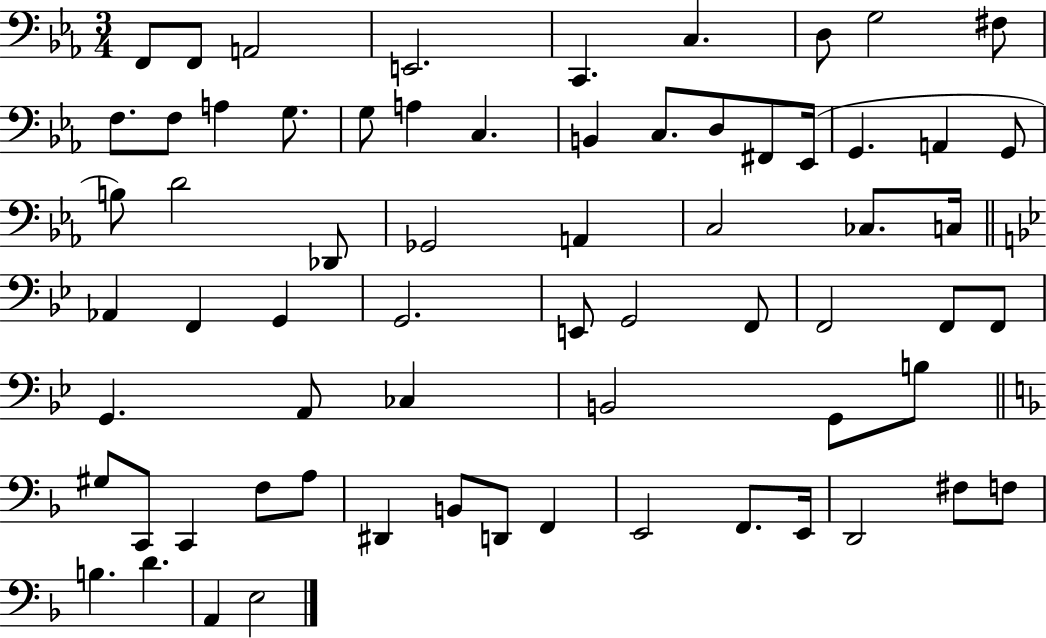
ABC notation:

X:1
T:
M:3/4
L:1/8
K:Eb clef=bass
F,, F,, =A,,4 | =E,,6 | C,,3 C,3 | D, G,4 ^F, |
F,3/2 F, =A,2 G,3/2 | G, =A,2 C,3 | =B,,2 C,3/2 D, ^F,, (E,,/2 | G,,3 =A,,2 G,, |
=B,) D4 _D,, | _G,,4 =A,,2 | C,4 _C,3/2 =C,/2 ||
K:Gm clef=bass
_A,,2 F,,2 G,,2 | G,,6 | =E,, G,,4 F,, | F,,4 F,, F,, |
G,,3 A,, _C,2 | =B,,4 G,, =B, ||
K:F clef=bass
^G, C,, C,,2 F, A, | ^D,,2 =B,, =D,, F,,2 | E,,4 F,,3/2 E,,/2 | D,,4 ^F, =F, |
=B,3 D3 | A,,2 E,4 |]